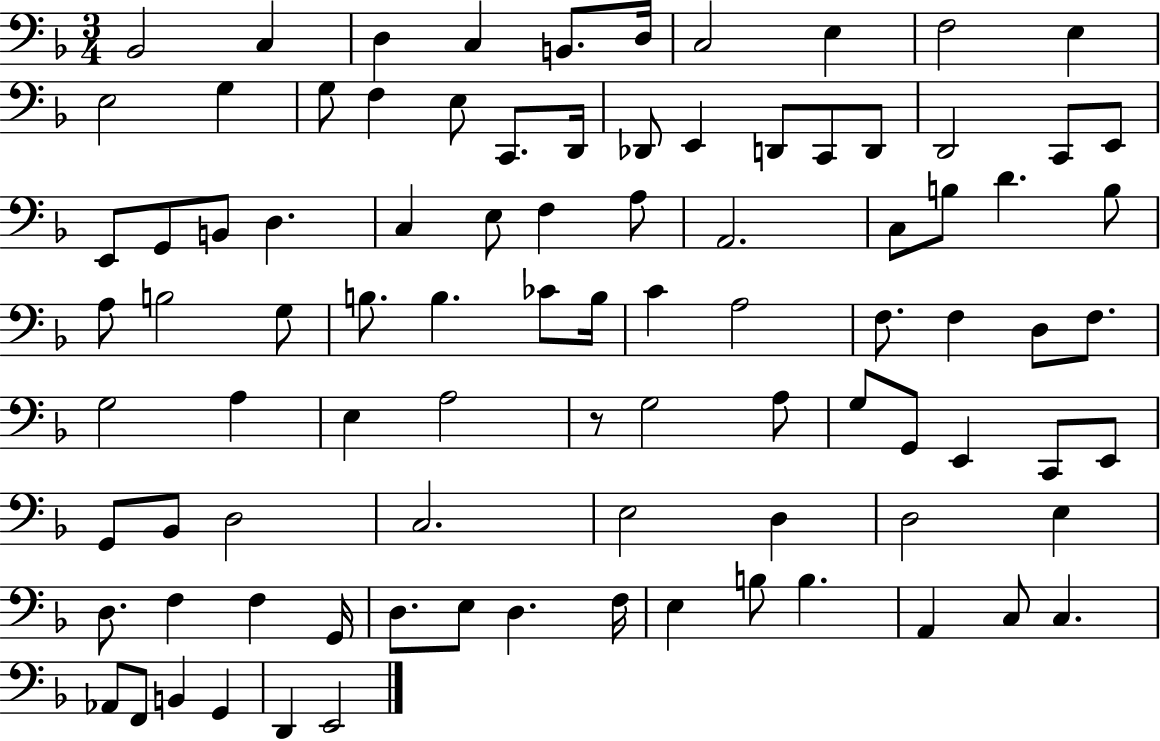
Bb2/h C3/q D3/q C3/q B2/e. D3/s C3/h E3/q F3/h E3/q E3/h G3/q G3/e F3/q E3/e C2/e. D2/s Db2/e E2/q D2/e C2/e D2/e D2/h C2/e E2/e E2/e G2/e B2/e D3/q. C3/q E3/e F3/q A3/e A2/h. C3/e B3/e D4/q. B3/e A3/e B3/h G3/e B3/e. B3/q. Cb4/e B3/s C4/q A3/h F3/e. F3/q D3/e F3/e. G3/h A3/q E3/q A3/h R/e G3/h A3/e G3/e G2/e E2/q C2/e E2/e G2/e Bb2/e D3/h C3/h. E3/h D3/q D3/h E3/q D3/e. F3/q F3/q G2/s D3/e. E3/e D3/q. F3/s E3/q B3/e B3/q. A2/q C3/e C3/q. Ab2/e F2/e B2/q G2/q D2/q E2/h